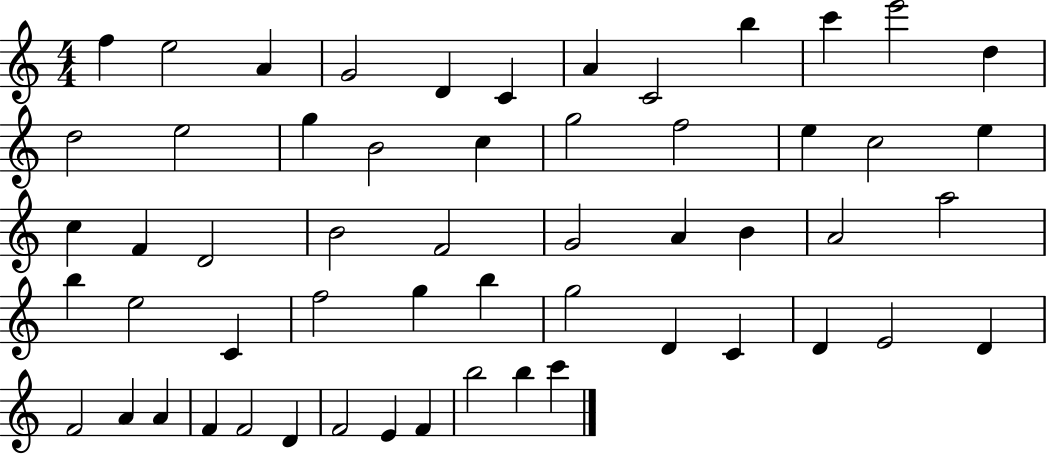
F5/q E5/h A4/q G4/h D4/q C4/q A4/q C4/h B5/q C6/q E6/h D5/q D5/h E5/h G5/q B4/h C5/q G5/h F5/h E5/q C5/h E5/q C5/q F4/q D4/h B4/h F4/h G4/h A4/q B4/q A4/h A5/h B5/q E5/h C4/q F5/h G5/q B5/q G5/h D4/q C4/q D4/q E4/h D4/q F4/h A4/q A4/q F4/q F4/h D4/q F4/h E4/q F4/q B5/h B5/q C6/q